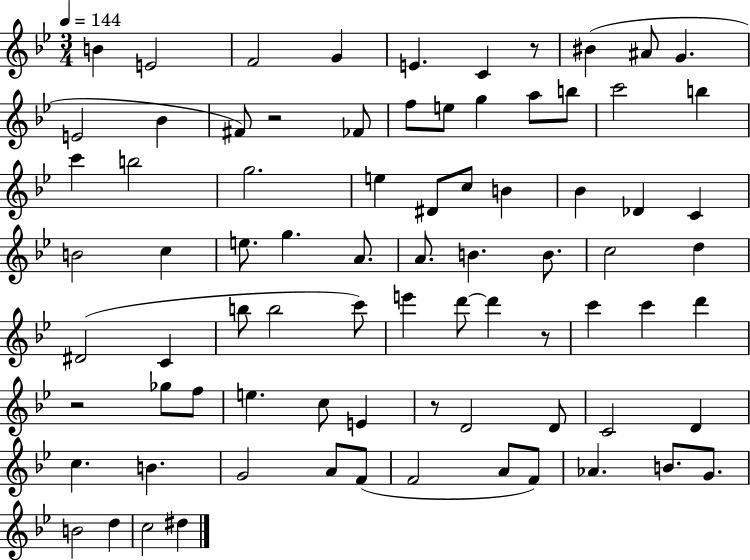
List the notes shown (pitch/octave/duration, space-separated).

B4/q E4/h F4/h G4/q E4/q. C4/q R/e B#4/q A#4/e G4/q. E4/h Bb4/q F#4/e R/h Fb4/e F5/e E5/e G5/q A5/e B5/e C6/h B5/q C6/q B5/h G5/h. E5/q D#4/e C5/e B4/q Bb4/q Db4/q C4/q B4/h C5/q E5/e. G5/q. A4/e. A4/e. B4/q. B4/e. C5/h D5/q D#4/h C4/q B5/e B5/h C6/e E6/q D6/e D6/q R/e C6/q C6/q D6/q R/h Gb5/e F5/e E5/q. C5/e E4/q R/e D4/h D4/e C4/h D4/q C5/q. B4/q. G4/h A4/e F4/e F4/h A4/e F4/e Ab4/q. B4/e. G4/e. B4/h D5/q C5/h D#5/q